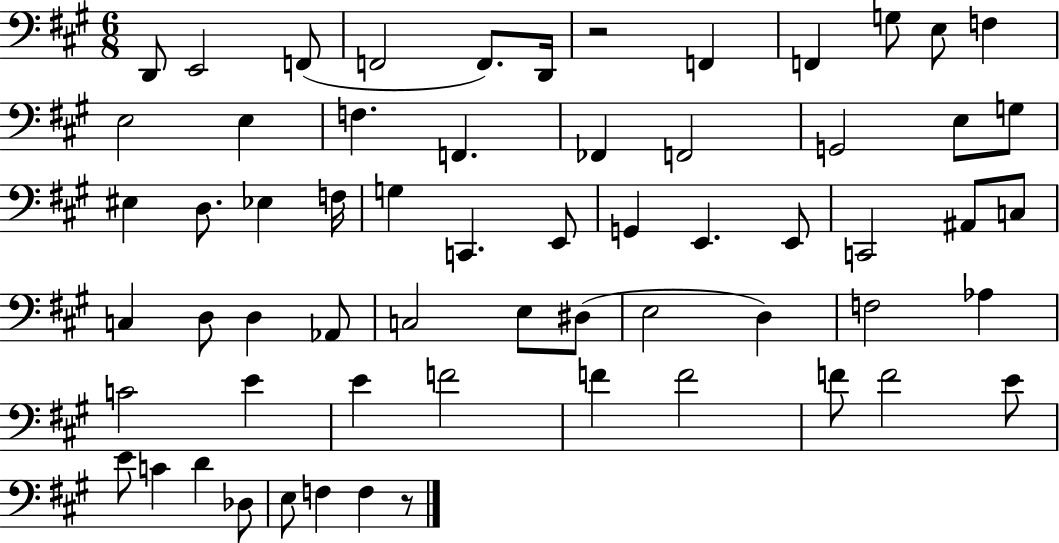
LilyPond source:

{
  \clef bass
  \numericTimeSignature
  \time 6/8
  \key a \major
  d,8 e,2 f,8( | f,2 f,8.) d,16 | r2 f,4 | f,4 g8 e8 f4 | \break e2 e4 | f4. f,4. | fes,4 f,2 | g,2 e8 g8 | \break eis4 d8. ees4 f16 | g4 c,4. e,8 | g,4 e,4. e,8 | c,2 ais,8 c8 | \break c4 d8 d4 aes,8 | c2 e8 dis8( | e2 d4) | f2 aes4 | \break c'2 e'4 | e'4 f'2 | f'4 f'2 | f'8 f'2 e'8 | \break e'8 c'4 d'4 des8 | e8 f4 f4 r8 | \bar "|."
}